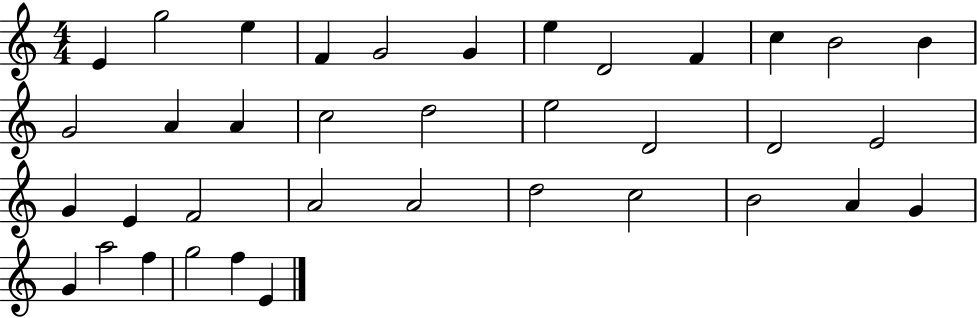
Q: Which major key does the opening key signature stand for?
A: C major